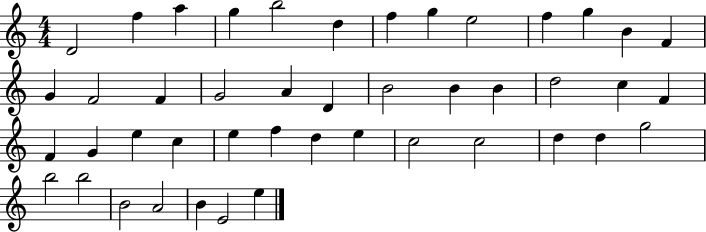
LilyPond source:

{
  \clef treble
  \numericTimeSignature
  \time 4/4
  \key c \major
  d'2 f''4 a''4 | g''4 b''2 d''4 | f''4 g''4 e''2 | f''4 g''4 b'4 f'4 | \break g'4 f'2 f'4 | g'2 a'4 d'4 | b'2 b'4 b'4 | d''2 c''4 f'4 | \break f'4 g'4 e''4 c''4 | e''4 f''4 d''4 e''4 | c''2 c''2 | d''4 d''4 g''2 | \break b''2 b''2 | b'2 a'2 | b'4 e'2 e''4 | \bar "|."
}